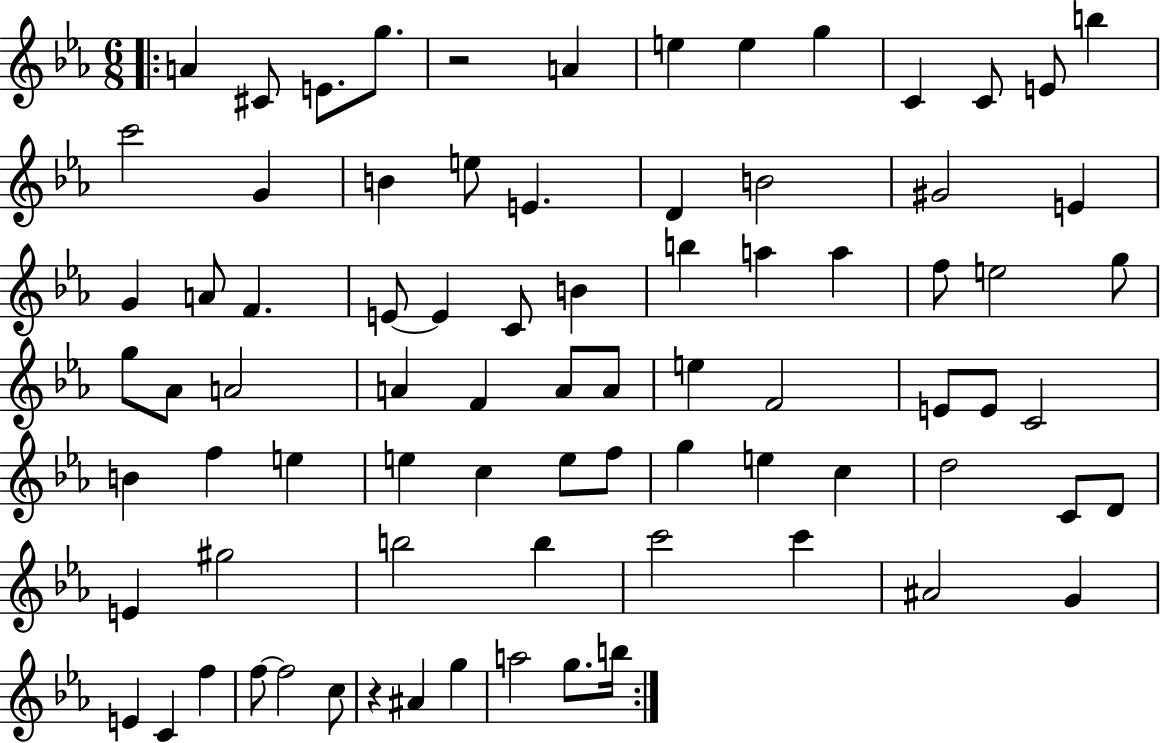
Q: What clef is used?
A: treble